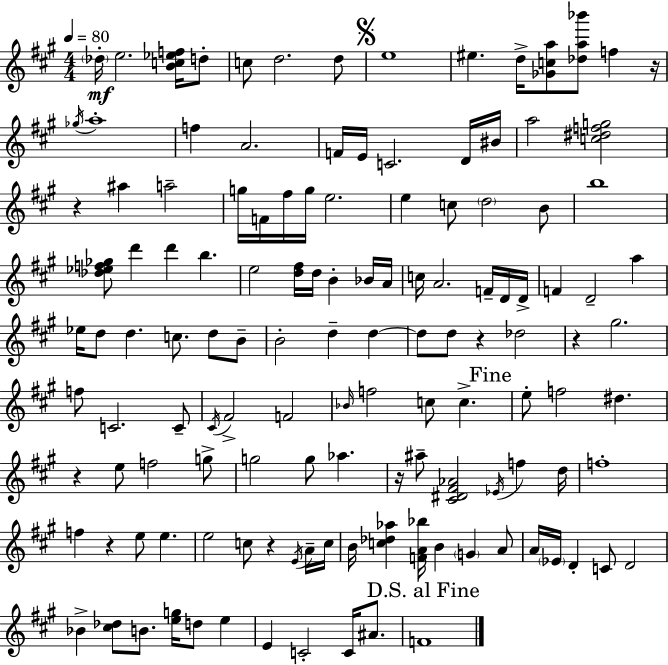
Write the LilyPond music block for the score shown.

{
  \clef treble
  \numericTimeSignature
  \time 4/4
  \key a \major
  \tempo 4 = 80
  \parenthesize des''16-.\mf e''2. <b' c'' ees'' f''>16 d''8-. | c''8 d''2. d''8 | \mark \markup { \musicglyph "scripts.segno" } e''1 | eis''4. d''16-> <ges' c'' a''>8 <des'' a'' bes'''>8 f''4 r16 | \break \acciaccatura { ges''16 } a''1-. | f''4 a'2. | f'16 e'16 c'2. d'16 bis'16 | a''2 <c'' dis'' f'' g''>2 | \break r4 ais''4 a''2-- | g''16 f'16 fis''16 g''16 e''2. | e''4 c''8 \parenthesize d''2 b'8 | b''1 | \break <des'' ees'' f'' ges''>8 d'''4 d'''4 b''4. | e''2 <d'' fis''>16 d''16 b'4-. bes'16 a'16 | c''16 a'2. f'16-- d'16 d'16-> | f'4 d'2-- a''4 | \break ees''16 d''8 d''4. c''8. d''8 b'8-- | b'2-. d''4-- d''4~ | d''8 d''8 r4 des''2 | r4 gis''2. | \break f''8 c'2. c'8-- | \acciaccatura { cis'16 } fis'2-> f'2 | \grace { bes'16 } f''2 c''8 c''4.-> | \once \override Score.RehearsalMark.break-visibility = #begin-of-line-invisible \once \override Score.RehearsalMark.self-alignment-X = #RIGHT \mark "Fine" e''8-. f''2 dis''4. | \break r4 e''8 f''2 g''8-> | g''2 g''8 aes''4. | r16 ais''8-- <cis' dis' fis' aes'>2 \acciaccatura { ees'16 } f''4 d''16 | f''1-. | \break f''4 r4 e''8 e''4. | e''2 c''8 r4 \acciaccatura { e'16 } a'16-- c''16 | b'16 <c'' des'' aes''>4 <f' a' bes''>16 b'4 \parenthesize g'4 a'8 | a'16 \parenthesize ees'16 d'4-. c'8 d'2 | \break bes'4-> <cis'' des''>8 b'8. <e'' g''>16 d''8 e''4 | e'4 c'2-. c'16 ais'8. | f'1 | \once \override Score.RehearsalMark.break-visibility = #begin-of-line-invisible \once \override Score.RehearsalMark.self-alignment-X = #RIGHT \mark "D.S. al Fine" \bar "|."
}